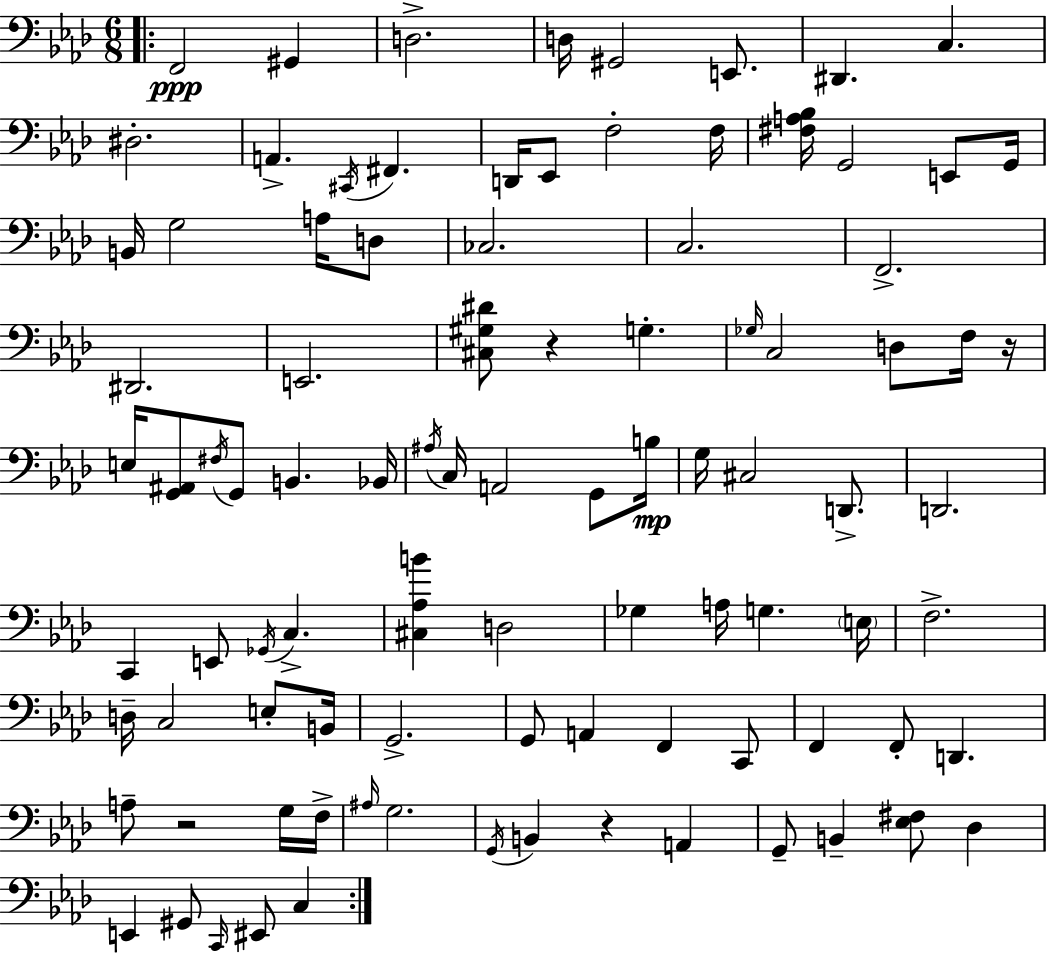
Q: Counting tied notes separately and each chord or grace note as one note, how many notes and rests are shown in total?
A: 94